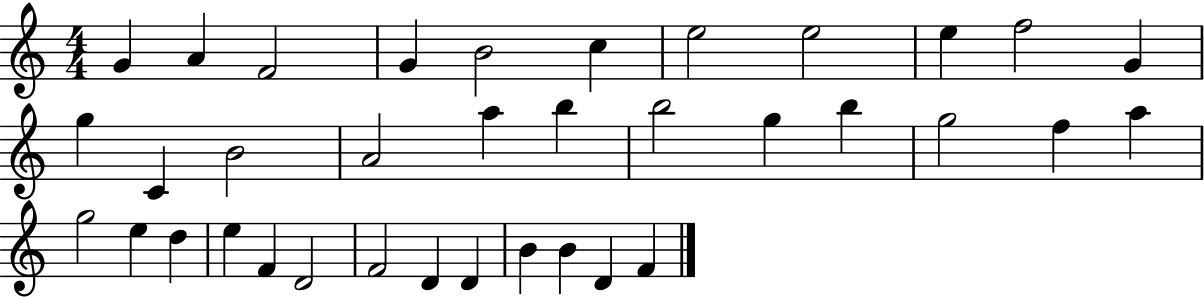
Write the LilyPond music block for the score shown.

{
  \clef treble
  \numericTimeSignature
  \time 4/4
  \key c \major
  g'4 a'4 f'2 | g'4 b'2 c''4 | e''2 e''2 | e''4 f''2 g'4 | \break g''4 c'4 b'2 | a'2 a''4 b''4 | b''2 g''4 b''4 | g''2 f''4 a''4 | \break g''2 e''4 d''4 | e''4 f'4 d'2 | f'2 d'4 d'4 | b'4 b'4 d'4 f'4 | \break \bar "|."
}